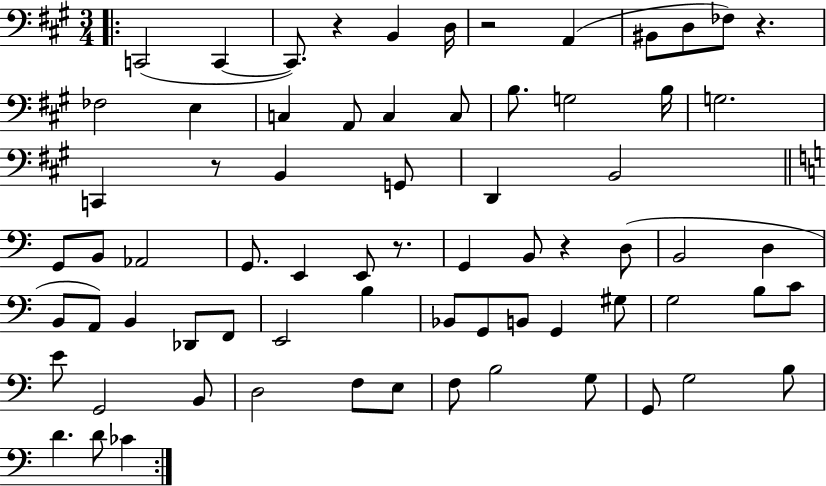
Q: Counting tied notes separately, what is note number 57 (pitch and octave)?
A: F3